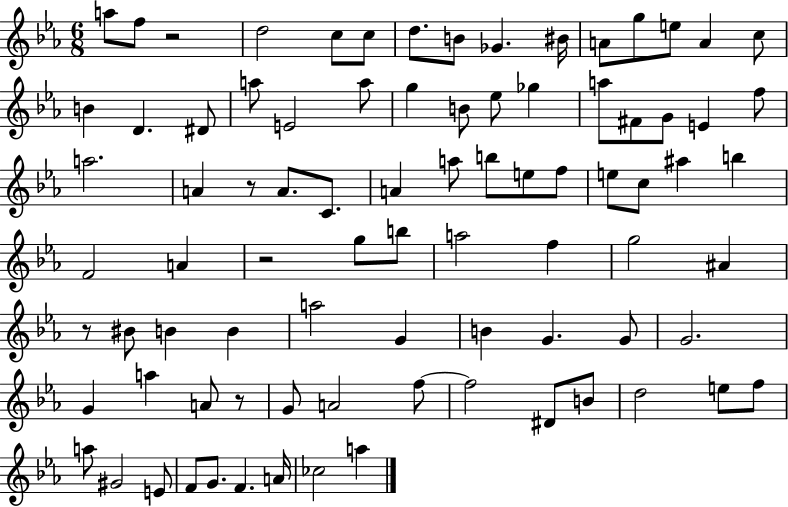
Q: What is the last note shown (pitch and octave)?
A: A5